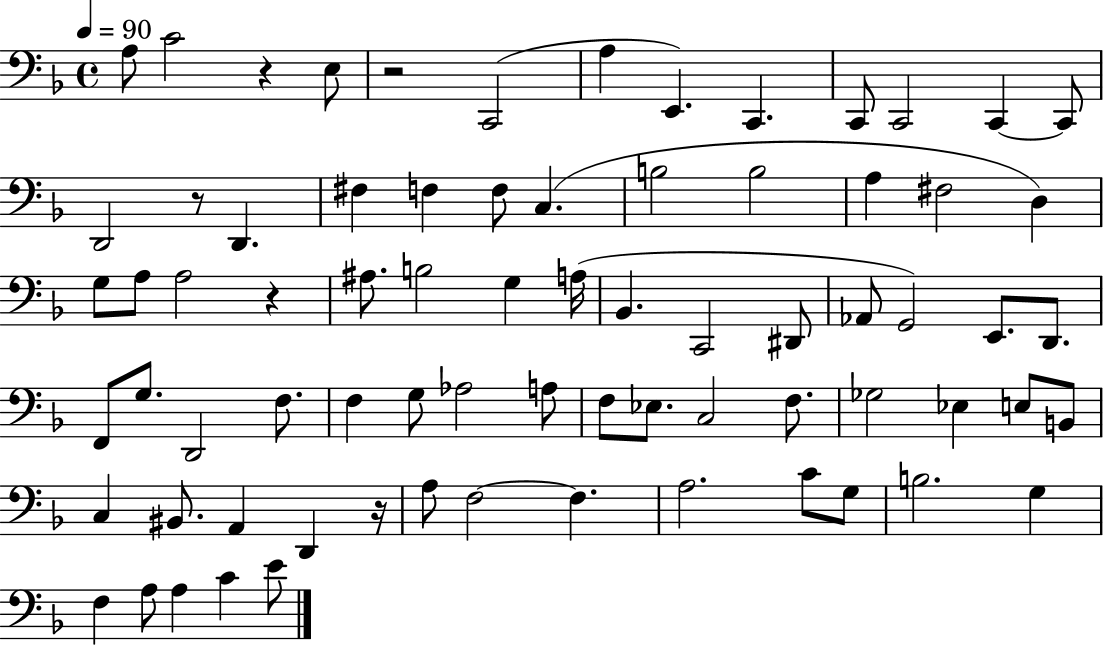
{
  \clef bass
  \time 4/4
  \defaultTimeSignature
  \key f \major
  \tempo 4 = 90
  a8 c'2 r4 e8 | r2 c,2( | a4 e,4.) c,4. | c,8 c,2 c,4~ c,8 | \break d,2 r8 d,4. | fis4 f4 f8 c4.( | b2 b2 | a4 fis2 d4) | \break g8 a8 a2 r4 | ais8. b2 g4 a16( | bes,4. c,2 dis,8 | aes,8 g,2) e,8. d,8. | \break f,8 g8. d,2 f8. | f4 g8 aes2 a8 | f8 ees8. c2 f8. | ges2 ees4 e8 b,8 | \break c4 bis,8. a,4 d,4 r16 | a8 f2~ f4. | a2. c'8 g8 | b2. g4 | \break f4 a8 a4 c'4 e'8 | \bar "|."
}